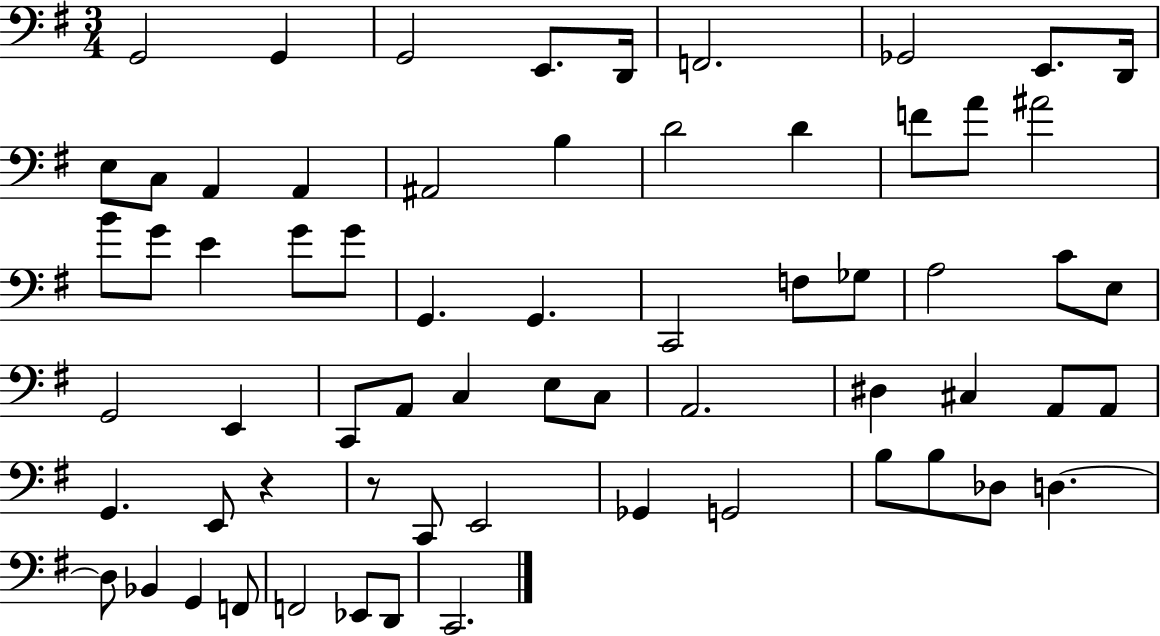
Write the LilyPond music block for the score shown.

{
  \clef bass
  \numericTimeSignature
  \time 3/4
  \key g \major
  g,2 g,4 | g,2 e,8. d,16 | f,2. | ges,2 e,8. d,16 | \break e8 c8 a,4 a,4 | ais,2 b4 | d'2 d'4 | f'8 a'8 ais'2 | \break b'8 g'8 e'4 g'8 g'8 | g,4. g,4. | c,2 f8 ges8 | a2 c'8 e8 | \break g,2 e,4 | c,8 a,8 c4 e8 c8 | a,2. | dis4 cis4 a,8 a,8 | \break g,4. e,8 r4 | r8 c,8 e,2 | ges,4 g,2 | b8 b8 des8 d4.~ | \break d8 bes,4 g,4 f,8 | f,2 ees,8 d,8 | c,2. | \bar "|."
}